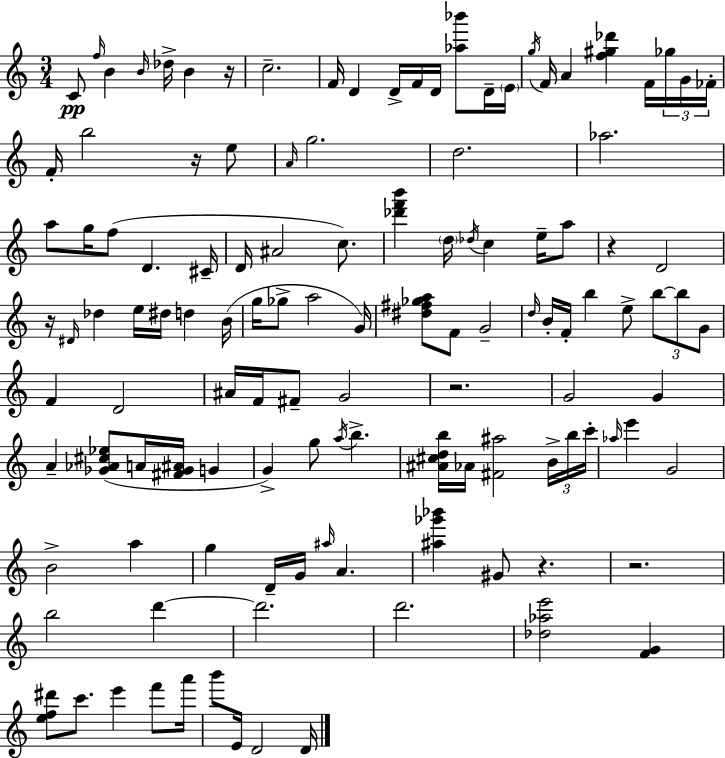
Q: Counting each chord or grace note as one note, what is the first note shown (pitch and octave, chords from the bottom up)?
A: C4